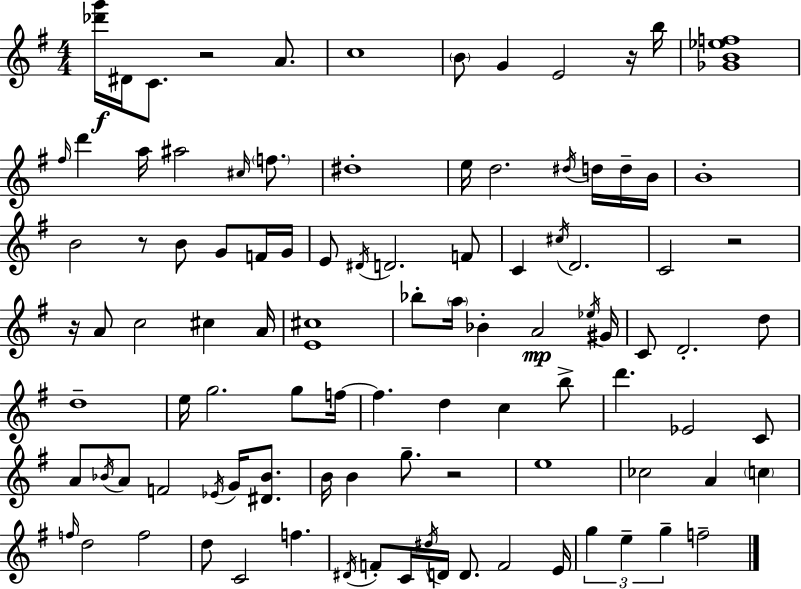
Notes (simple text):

[Db6,G6]/s D#4/s C4/e. R/h A4/e. C5/w B4/e G4/q E4/h R/s B5/s [Gb4,B4,Eb5,F5]/w {F#5/s} D6/q A5/s A#5/h {C#5/s} F5/e. D#5/w E5/s D5/h. {D#5/s} D5/s D5/s B4/s B4/w B4/h R/e B4/e G4/e F4/s G4/s E4/e {D#4/s} D4/h. F4/e C4/q {C#5/s} D4/h. C4/h R/h R/s A4/e C5/h C#5/q A4/s [E4,C#5]/w Bb5/e A5/s Bb4/q A4/h {Eb5/s} G#4/s C4/e D4/h. D5/e D5/w E5/s G5/h. G5/e F5/s F5/q. D5/q C5/q B5/e D6/q. Eb4/h C4/e A4/e {Bb4/s} A4/e F4/h {Eb4/s} G4/s [D#4,Bb4]/e. B4/s B4/q G5/e. R/h E5/w Cb5/h A4/q C5/q {F5/s} D5/h F5/h D5/e C4/h F5/q. {D#4/s} F4/e C4/s {D#5/s} D4/s D4/e. F4/h E4/s 3(G5/q E5/q G5/q) F5/h